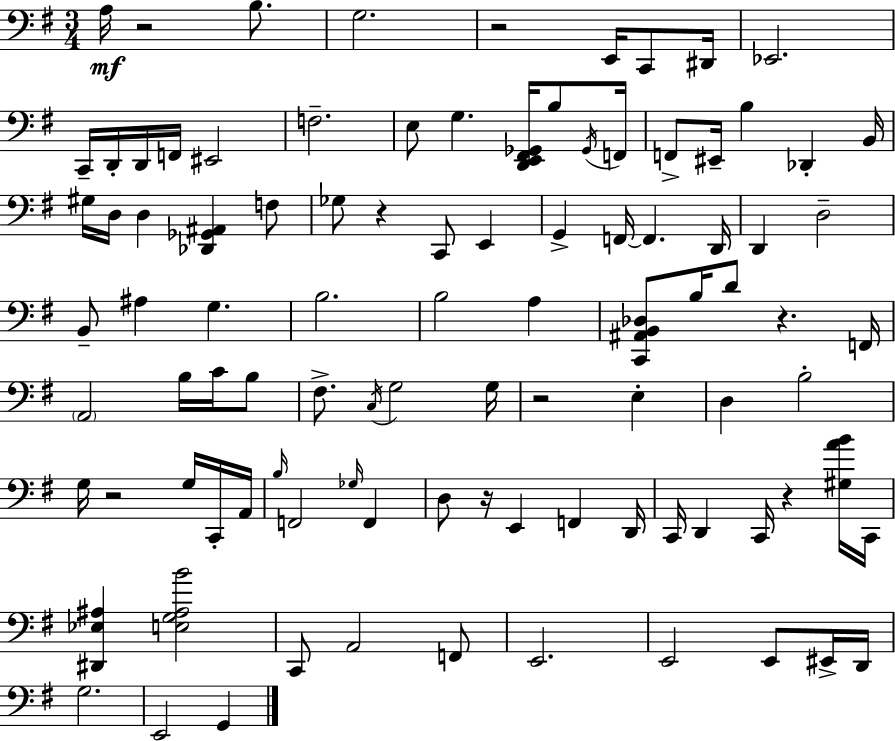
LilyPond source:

{
  \clef bass
  \numericTimeSignature
  \time 3/4
  \key g \major
  a16\mf r2 b8. | g2. | r2 e,16 c,8 dis,16 | ees,2. | \break c,16-- d,16-. d,16 f,16 eis,2 | f2.-- | e8 g4. <d, e, fis, ges,>16 b8 \acciaccatura { ges,16 } f,16 | f,8-> eis,16-- b4 des,4-. b,16 | \break gis16 d16 d4 <des, ges, ais,>4 f8 | ges8 r4 c,8 e,4 | g,4-> f,16~ f,4. d,16 | d,4 d2-- | \break b,8-- ais4 g4. | b2. | b2 a4 | <c, ais, b, des>8 b16 d'8 r4. f,16 | \break \parenthesize a,2 b16 c'16 b8 | fis8.-> \acciaccatura { c16 } g2 g16 | r2 e4-. | d4 b2-. | \break g16 r2 g16 c,16-. a,16 | \grace { b16 } f,2 \grace { ges16 } f,4 | d8 r16 e,4 f,4 d,16 | c,16 d,4 c,16 r4 <gis a' b'>16 c,16 | \break <dis, ees ais>4 <e g ais b'>2 | c,8 a,2 f,8 | e,2. | e,2 e,8 eis,16-> d,16 | \break g2. | e,2 g,4 | \bar "|."
}